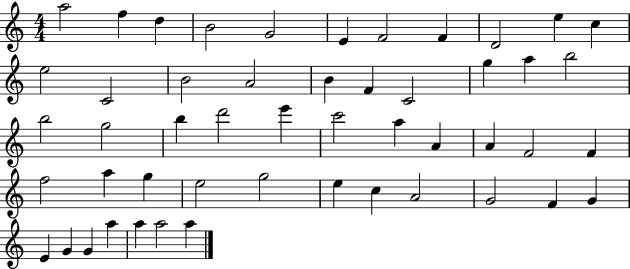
{
  \clef treble
  \numericTimeSignature
  \time 4/4
  \key c \major
  a''2 f''4 d''4 | b'2 g'2 | e'4 f'2 f'4 | d'2 e''4 c''4 | \break e''2 c'2 | b'2 a'2 | b'4 f'4 c'2 | g''4 a''4 b''2 | \break b''2 g''2 | b''4 d'''2 e'''4 | c'''2 a''4 a'4 | a'4 f'2 f'4 | \break f''2 a''4 g''4 | e''2 g''2 | e''4 c''4 a'2 | g'2 f'4 g'4 | \break e'4 g'4 g'4 a''4 | a''4 a''2 a''4 | \bar "|."
}